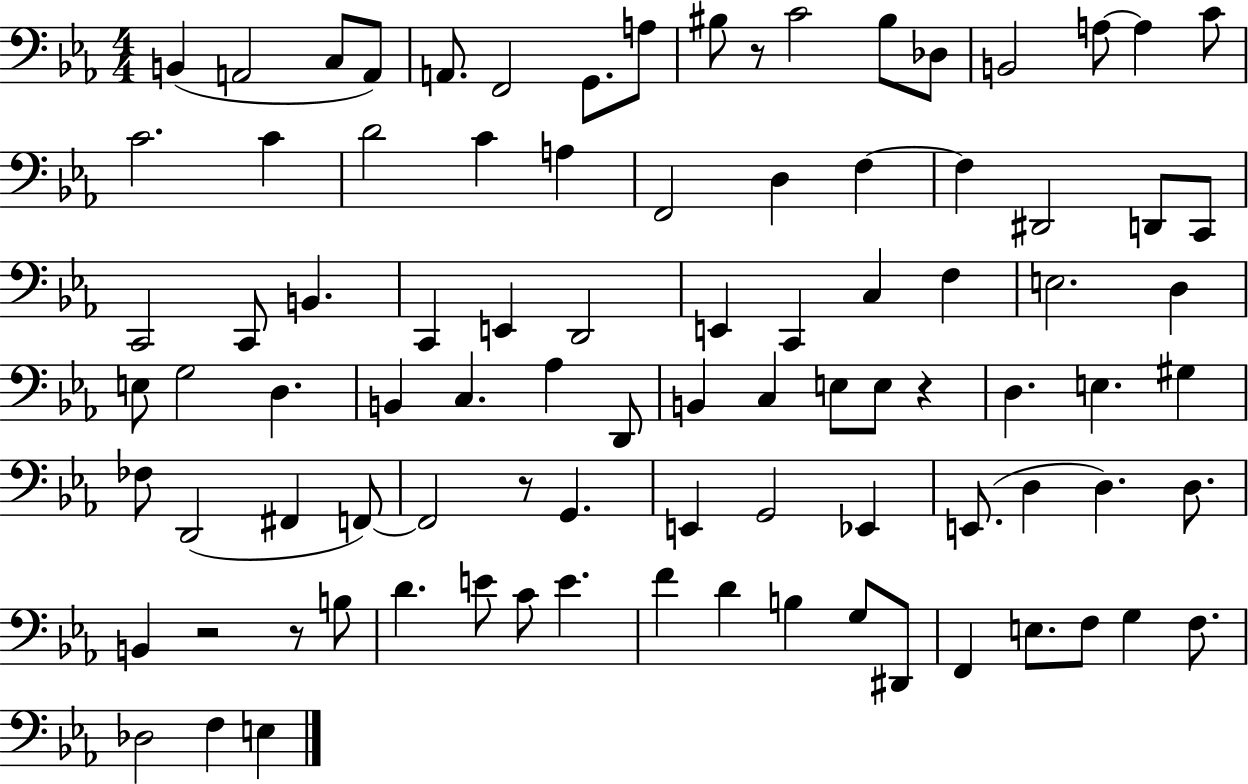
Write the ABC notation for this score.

X:1
T:
M:4/4
L:1/8
K:Eb clef=bass
(=B,,2 =A,,4 C, =A,,) | =A,,3/2 F,,4 G,,3/2 =A, | ^B, z C4 ^B, _D, | =B,,4 =A,- =A,2 C |
C6 C2 | D4 C2 =A,2 | F,,4 D,2 F,2- | F,2 ^D,,4 =D,, C,, |
C,,4 C,, =B,,3 | C,,2 =E,,2 D,,4 | =E,,2 C,,2 C,2 F,2 | =E,6 D,2 |
=E, G,4 D,3 | =B,,2 C,3 A,2 D,, | =B,,2 C,2 =E, =E, z2 | D,3 =E,3 ^G,2 |
_F, (D,,4 ^F,,2 =F,,-) | F,,4 z G,,3 | =E,,2 G,,4 _E,,2 | (=E,,3/2 D,2 D,3) D,3/2 |
=B,,2 z4 z =B, | D3 =E C =E3 | F2 D2 =B,2 G, ^D,, | F,,2 =E,3/2 F, G,2 F,3/2 |
_D,4 F,2 =E,2 |]